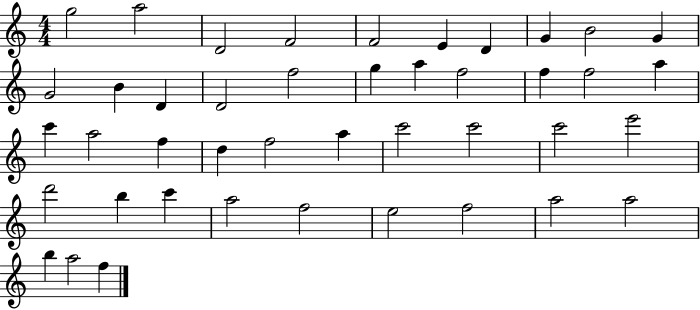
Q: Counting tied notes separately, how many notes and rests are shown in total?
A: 43